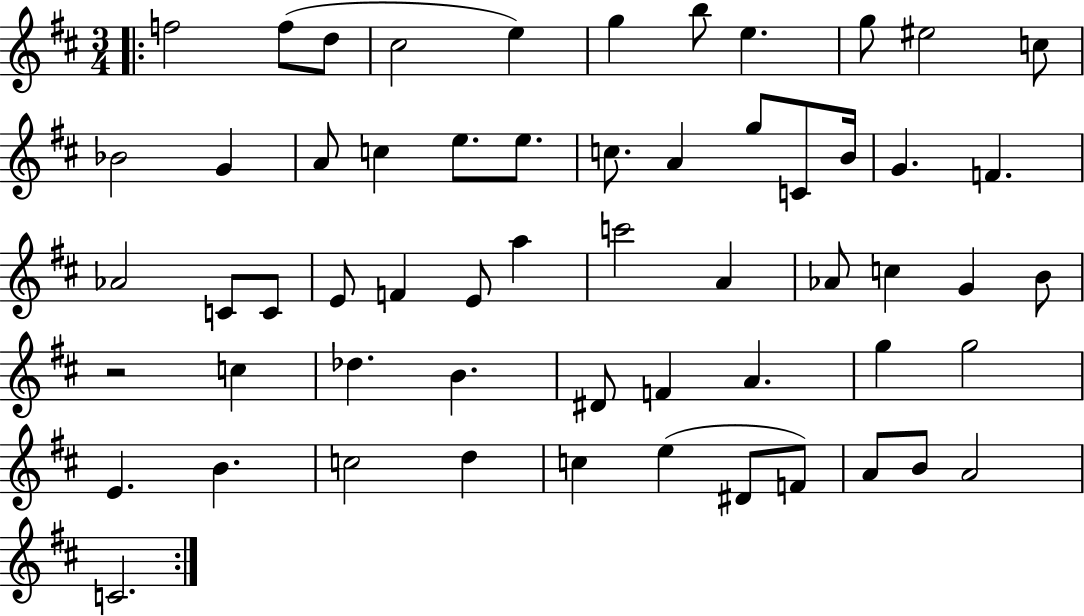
F5/h F5/e D5/e C#5/h E5/q G5/q B5/e E5/q. G5/e E#5/h C5/e Bb4/h G4/q A4/e C5/q E5/e. E5/e. C5/e. A4/q G5/e C4/e B4/s G4/q. F4/q. Ab4/h C4/e C4/e E4/e F4/q E4/e A5/q C6/h A4/q Ab4/e C5/q G4/q B4/e R/h C5/q Db5/q. B4/q. D#4/e F4/q A4/q. G5/q G5/h E4/q. B4/q. C5/h D5/q C5/q E5/q D#4/e F4/e A4/e B4/e A4/h C4/h.